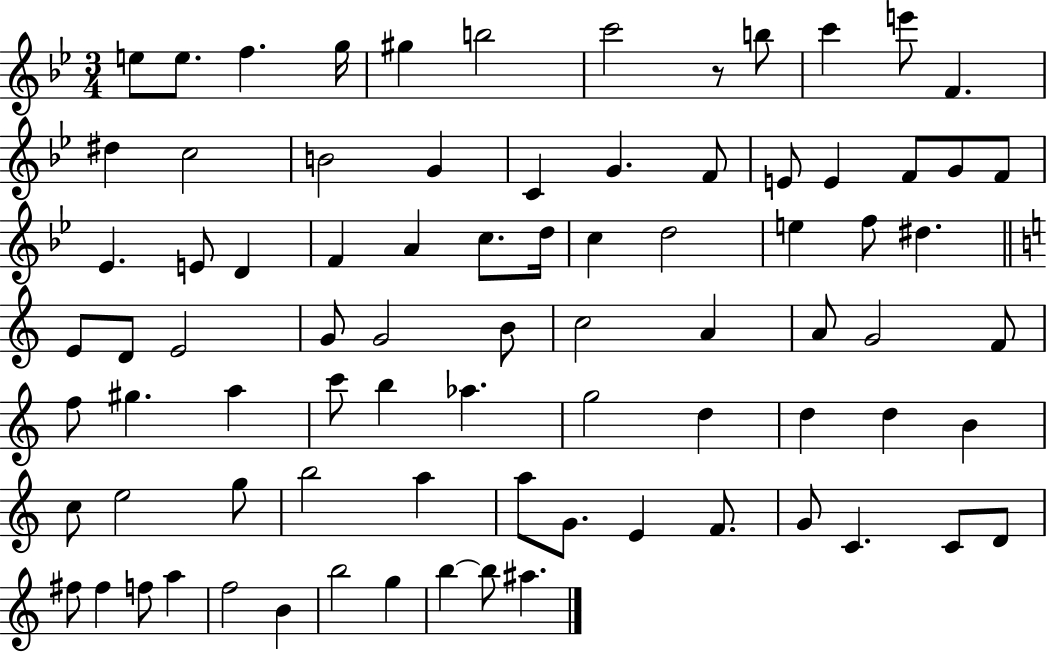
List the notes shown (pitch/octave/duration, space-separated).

E5/e E5/e. F5/q. G5/s G#5/q B5/h C6/h R/e B5/e C6/q E6/e F4/q. D#5/q C5/h B4/h G4/q C4/q G4/q. F4/e E4/e E4/q F4/e G4/e F4/e Eb4/q. E4/e D4/q F4/q A4/q C5/e. D5/s C5/q D5/h E5/q F5/e D#5/q. E4/e D4/e E4/h G4/e G4/h B4/e C5/h A4/q A4/e G4/h F4/e F5/e G#5/q. A5/q C6/e B5/q Ab5/q. G5/h D5/q D5/q D5/q B4/q C5/e E5/h G5/e B5/h A5/q A5/e G4/e. E4/q F4/e. G4/e C4/q. C4/e D4/e F#5/e F#5/q F5/e A5/q F5/h B4/q B5/h G5/q B5/q B5/e A#5/q.